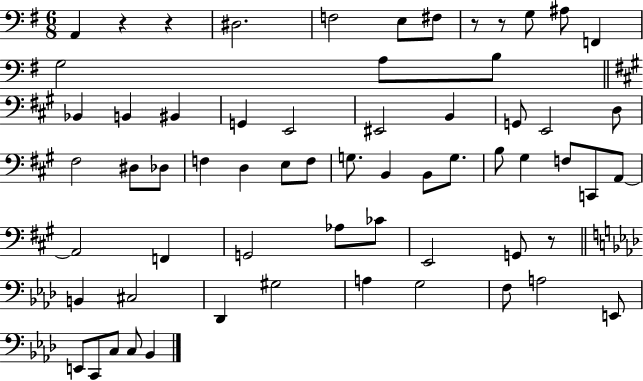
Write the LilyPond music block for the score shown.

{
  \clef bass
  \numericTimeSignature
  \time 6/8
  \key g \major
  a,4 r4 r4 | dis2. | f2 e8 fis8 | r8 r8 g8 ais8 f,4 | \break g2 a8 b8 | \bar "||" \break \key a \major bes,4 b,4 bis,4 | g,4 e,2 | eis,2 b,4 | g,8 e,2 d8 | \break fis2 dis8 des8 | f4 d4 e8 f8 | g8. b,4 b,8 g8. | b8 gis4 f8 c,8 a,8~ | \break a,2 f,4 | g,2 aes8 ces'8 | e,2 g,8 r8 | \bar "||" \break \key aes \major b,4 cis2 | des,4 gis2 | a4 g2 | f8 a2 e,8 | \break e,8 c,8 c8 c8 bes,4 | \bar "|."
}